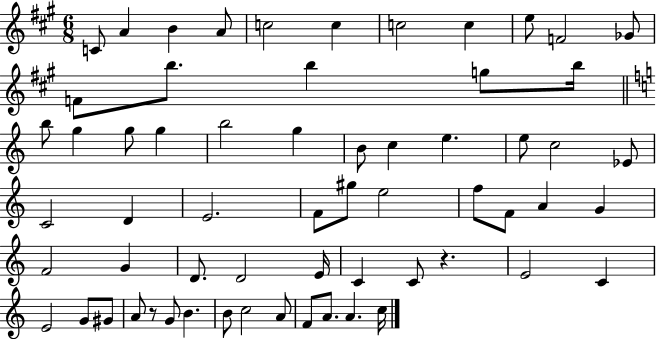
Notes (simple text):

C4/e A4/q B4/q A4/e C5/h C5/q C5/h C5/q E5/e F4/h Gb4/e F4/e B5/e. B5/q G5/e B5/s B5/e G5/q G5/e G5/q B5/h G5/q B4/e C5/q E5/q. E5/e C5/h Eb4/e C4/h D4/q E4/h. F4/e G#5/e E5/h F5/e F4/e A4/q G4/q F4/h G4/q D4/e. D4/h E4/s C4/q C4/e R/q. E4/h C4/q E4/h G4/e G#4/e A4/e R/e G4/e B4/q. B4/e C5/h A4/e F4/e A4/e. A4/q. C5/s